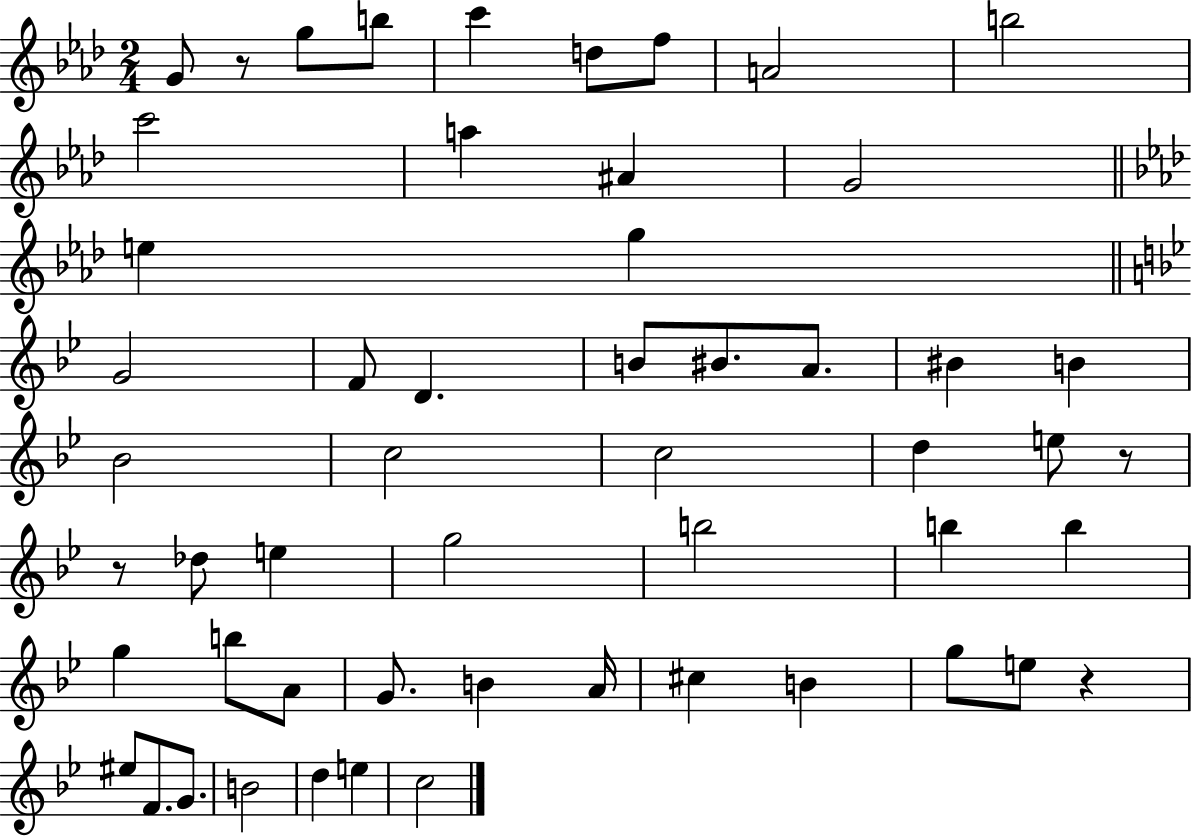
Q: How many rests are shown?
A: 4